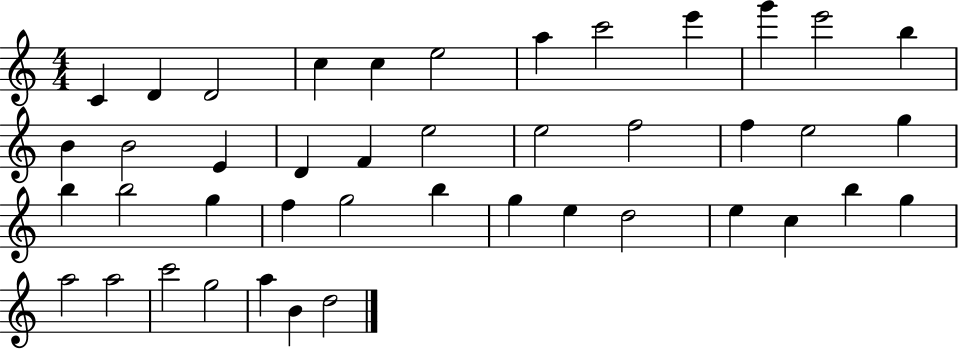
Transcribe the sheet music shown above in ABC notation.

X:1
T:
M:4/4
L:1/8
K:C
C2 D2 D4 | c2 c2 e4 | a2 c'4 e'2 | g'2 e'4 b2 |
B2 B4 E2 | D2 F2 e4 | e4 f4 | f2 e4 g2 |
b2 b4 g2 | f2 g4 b2 | g2 e2 d4 | e2 c2 b2 g2 |
a4 a4 | c'4 g4 | a2 B2 d4 |]